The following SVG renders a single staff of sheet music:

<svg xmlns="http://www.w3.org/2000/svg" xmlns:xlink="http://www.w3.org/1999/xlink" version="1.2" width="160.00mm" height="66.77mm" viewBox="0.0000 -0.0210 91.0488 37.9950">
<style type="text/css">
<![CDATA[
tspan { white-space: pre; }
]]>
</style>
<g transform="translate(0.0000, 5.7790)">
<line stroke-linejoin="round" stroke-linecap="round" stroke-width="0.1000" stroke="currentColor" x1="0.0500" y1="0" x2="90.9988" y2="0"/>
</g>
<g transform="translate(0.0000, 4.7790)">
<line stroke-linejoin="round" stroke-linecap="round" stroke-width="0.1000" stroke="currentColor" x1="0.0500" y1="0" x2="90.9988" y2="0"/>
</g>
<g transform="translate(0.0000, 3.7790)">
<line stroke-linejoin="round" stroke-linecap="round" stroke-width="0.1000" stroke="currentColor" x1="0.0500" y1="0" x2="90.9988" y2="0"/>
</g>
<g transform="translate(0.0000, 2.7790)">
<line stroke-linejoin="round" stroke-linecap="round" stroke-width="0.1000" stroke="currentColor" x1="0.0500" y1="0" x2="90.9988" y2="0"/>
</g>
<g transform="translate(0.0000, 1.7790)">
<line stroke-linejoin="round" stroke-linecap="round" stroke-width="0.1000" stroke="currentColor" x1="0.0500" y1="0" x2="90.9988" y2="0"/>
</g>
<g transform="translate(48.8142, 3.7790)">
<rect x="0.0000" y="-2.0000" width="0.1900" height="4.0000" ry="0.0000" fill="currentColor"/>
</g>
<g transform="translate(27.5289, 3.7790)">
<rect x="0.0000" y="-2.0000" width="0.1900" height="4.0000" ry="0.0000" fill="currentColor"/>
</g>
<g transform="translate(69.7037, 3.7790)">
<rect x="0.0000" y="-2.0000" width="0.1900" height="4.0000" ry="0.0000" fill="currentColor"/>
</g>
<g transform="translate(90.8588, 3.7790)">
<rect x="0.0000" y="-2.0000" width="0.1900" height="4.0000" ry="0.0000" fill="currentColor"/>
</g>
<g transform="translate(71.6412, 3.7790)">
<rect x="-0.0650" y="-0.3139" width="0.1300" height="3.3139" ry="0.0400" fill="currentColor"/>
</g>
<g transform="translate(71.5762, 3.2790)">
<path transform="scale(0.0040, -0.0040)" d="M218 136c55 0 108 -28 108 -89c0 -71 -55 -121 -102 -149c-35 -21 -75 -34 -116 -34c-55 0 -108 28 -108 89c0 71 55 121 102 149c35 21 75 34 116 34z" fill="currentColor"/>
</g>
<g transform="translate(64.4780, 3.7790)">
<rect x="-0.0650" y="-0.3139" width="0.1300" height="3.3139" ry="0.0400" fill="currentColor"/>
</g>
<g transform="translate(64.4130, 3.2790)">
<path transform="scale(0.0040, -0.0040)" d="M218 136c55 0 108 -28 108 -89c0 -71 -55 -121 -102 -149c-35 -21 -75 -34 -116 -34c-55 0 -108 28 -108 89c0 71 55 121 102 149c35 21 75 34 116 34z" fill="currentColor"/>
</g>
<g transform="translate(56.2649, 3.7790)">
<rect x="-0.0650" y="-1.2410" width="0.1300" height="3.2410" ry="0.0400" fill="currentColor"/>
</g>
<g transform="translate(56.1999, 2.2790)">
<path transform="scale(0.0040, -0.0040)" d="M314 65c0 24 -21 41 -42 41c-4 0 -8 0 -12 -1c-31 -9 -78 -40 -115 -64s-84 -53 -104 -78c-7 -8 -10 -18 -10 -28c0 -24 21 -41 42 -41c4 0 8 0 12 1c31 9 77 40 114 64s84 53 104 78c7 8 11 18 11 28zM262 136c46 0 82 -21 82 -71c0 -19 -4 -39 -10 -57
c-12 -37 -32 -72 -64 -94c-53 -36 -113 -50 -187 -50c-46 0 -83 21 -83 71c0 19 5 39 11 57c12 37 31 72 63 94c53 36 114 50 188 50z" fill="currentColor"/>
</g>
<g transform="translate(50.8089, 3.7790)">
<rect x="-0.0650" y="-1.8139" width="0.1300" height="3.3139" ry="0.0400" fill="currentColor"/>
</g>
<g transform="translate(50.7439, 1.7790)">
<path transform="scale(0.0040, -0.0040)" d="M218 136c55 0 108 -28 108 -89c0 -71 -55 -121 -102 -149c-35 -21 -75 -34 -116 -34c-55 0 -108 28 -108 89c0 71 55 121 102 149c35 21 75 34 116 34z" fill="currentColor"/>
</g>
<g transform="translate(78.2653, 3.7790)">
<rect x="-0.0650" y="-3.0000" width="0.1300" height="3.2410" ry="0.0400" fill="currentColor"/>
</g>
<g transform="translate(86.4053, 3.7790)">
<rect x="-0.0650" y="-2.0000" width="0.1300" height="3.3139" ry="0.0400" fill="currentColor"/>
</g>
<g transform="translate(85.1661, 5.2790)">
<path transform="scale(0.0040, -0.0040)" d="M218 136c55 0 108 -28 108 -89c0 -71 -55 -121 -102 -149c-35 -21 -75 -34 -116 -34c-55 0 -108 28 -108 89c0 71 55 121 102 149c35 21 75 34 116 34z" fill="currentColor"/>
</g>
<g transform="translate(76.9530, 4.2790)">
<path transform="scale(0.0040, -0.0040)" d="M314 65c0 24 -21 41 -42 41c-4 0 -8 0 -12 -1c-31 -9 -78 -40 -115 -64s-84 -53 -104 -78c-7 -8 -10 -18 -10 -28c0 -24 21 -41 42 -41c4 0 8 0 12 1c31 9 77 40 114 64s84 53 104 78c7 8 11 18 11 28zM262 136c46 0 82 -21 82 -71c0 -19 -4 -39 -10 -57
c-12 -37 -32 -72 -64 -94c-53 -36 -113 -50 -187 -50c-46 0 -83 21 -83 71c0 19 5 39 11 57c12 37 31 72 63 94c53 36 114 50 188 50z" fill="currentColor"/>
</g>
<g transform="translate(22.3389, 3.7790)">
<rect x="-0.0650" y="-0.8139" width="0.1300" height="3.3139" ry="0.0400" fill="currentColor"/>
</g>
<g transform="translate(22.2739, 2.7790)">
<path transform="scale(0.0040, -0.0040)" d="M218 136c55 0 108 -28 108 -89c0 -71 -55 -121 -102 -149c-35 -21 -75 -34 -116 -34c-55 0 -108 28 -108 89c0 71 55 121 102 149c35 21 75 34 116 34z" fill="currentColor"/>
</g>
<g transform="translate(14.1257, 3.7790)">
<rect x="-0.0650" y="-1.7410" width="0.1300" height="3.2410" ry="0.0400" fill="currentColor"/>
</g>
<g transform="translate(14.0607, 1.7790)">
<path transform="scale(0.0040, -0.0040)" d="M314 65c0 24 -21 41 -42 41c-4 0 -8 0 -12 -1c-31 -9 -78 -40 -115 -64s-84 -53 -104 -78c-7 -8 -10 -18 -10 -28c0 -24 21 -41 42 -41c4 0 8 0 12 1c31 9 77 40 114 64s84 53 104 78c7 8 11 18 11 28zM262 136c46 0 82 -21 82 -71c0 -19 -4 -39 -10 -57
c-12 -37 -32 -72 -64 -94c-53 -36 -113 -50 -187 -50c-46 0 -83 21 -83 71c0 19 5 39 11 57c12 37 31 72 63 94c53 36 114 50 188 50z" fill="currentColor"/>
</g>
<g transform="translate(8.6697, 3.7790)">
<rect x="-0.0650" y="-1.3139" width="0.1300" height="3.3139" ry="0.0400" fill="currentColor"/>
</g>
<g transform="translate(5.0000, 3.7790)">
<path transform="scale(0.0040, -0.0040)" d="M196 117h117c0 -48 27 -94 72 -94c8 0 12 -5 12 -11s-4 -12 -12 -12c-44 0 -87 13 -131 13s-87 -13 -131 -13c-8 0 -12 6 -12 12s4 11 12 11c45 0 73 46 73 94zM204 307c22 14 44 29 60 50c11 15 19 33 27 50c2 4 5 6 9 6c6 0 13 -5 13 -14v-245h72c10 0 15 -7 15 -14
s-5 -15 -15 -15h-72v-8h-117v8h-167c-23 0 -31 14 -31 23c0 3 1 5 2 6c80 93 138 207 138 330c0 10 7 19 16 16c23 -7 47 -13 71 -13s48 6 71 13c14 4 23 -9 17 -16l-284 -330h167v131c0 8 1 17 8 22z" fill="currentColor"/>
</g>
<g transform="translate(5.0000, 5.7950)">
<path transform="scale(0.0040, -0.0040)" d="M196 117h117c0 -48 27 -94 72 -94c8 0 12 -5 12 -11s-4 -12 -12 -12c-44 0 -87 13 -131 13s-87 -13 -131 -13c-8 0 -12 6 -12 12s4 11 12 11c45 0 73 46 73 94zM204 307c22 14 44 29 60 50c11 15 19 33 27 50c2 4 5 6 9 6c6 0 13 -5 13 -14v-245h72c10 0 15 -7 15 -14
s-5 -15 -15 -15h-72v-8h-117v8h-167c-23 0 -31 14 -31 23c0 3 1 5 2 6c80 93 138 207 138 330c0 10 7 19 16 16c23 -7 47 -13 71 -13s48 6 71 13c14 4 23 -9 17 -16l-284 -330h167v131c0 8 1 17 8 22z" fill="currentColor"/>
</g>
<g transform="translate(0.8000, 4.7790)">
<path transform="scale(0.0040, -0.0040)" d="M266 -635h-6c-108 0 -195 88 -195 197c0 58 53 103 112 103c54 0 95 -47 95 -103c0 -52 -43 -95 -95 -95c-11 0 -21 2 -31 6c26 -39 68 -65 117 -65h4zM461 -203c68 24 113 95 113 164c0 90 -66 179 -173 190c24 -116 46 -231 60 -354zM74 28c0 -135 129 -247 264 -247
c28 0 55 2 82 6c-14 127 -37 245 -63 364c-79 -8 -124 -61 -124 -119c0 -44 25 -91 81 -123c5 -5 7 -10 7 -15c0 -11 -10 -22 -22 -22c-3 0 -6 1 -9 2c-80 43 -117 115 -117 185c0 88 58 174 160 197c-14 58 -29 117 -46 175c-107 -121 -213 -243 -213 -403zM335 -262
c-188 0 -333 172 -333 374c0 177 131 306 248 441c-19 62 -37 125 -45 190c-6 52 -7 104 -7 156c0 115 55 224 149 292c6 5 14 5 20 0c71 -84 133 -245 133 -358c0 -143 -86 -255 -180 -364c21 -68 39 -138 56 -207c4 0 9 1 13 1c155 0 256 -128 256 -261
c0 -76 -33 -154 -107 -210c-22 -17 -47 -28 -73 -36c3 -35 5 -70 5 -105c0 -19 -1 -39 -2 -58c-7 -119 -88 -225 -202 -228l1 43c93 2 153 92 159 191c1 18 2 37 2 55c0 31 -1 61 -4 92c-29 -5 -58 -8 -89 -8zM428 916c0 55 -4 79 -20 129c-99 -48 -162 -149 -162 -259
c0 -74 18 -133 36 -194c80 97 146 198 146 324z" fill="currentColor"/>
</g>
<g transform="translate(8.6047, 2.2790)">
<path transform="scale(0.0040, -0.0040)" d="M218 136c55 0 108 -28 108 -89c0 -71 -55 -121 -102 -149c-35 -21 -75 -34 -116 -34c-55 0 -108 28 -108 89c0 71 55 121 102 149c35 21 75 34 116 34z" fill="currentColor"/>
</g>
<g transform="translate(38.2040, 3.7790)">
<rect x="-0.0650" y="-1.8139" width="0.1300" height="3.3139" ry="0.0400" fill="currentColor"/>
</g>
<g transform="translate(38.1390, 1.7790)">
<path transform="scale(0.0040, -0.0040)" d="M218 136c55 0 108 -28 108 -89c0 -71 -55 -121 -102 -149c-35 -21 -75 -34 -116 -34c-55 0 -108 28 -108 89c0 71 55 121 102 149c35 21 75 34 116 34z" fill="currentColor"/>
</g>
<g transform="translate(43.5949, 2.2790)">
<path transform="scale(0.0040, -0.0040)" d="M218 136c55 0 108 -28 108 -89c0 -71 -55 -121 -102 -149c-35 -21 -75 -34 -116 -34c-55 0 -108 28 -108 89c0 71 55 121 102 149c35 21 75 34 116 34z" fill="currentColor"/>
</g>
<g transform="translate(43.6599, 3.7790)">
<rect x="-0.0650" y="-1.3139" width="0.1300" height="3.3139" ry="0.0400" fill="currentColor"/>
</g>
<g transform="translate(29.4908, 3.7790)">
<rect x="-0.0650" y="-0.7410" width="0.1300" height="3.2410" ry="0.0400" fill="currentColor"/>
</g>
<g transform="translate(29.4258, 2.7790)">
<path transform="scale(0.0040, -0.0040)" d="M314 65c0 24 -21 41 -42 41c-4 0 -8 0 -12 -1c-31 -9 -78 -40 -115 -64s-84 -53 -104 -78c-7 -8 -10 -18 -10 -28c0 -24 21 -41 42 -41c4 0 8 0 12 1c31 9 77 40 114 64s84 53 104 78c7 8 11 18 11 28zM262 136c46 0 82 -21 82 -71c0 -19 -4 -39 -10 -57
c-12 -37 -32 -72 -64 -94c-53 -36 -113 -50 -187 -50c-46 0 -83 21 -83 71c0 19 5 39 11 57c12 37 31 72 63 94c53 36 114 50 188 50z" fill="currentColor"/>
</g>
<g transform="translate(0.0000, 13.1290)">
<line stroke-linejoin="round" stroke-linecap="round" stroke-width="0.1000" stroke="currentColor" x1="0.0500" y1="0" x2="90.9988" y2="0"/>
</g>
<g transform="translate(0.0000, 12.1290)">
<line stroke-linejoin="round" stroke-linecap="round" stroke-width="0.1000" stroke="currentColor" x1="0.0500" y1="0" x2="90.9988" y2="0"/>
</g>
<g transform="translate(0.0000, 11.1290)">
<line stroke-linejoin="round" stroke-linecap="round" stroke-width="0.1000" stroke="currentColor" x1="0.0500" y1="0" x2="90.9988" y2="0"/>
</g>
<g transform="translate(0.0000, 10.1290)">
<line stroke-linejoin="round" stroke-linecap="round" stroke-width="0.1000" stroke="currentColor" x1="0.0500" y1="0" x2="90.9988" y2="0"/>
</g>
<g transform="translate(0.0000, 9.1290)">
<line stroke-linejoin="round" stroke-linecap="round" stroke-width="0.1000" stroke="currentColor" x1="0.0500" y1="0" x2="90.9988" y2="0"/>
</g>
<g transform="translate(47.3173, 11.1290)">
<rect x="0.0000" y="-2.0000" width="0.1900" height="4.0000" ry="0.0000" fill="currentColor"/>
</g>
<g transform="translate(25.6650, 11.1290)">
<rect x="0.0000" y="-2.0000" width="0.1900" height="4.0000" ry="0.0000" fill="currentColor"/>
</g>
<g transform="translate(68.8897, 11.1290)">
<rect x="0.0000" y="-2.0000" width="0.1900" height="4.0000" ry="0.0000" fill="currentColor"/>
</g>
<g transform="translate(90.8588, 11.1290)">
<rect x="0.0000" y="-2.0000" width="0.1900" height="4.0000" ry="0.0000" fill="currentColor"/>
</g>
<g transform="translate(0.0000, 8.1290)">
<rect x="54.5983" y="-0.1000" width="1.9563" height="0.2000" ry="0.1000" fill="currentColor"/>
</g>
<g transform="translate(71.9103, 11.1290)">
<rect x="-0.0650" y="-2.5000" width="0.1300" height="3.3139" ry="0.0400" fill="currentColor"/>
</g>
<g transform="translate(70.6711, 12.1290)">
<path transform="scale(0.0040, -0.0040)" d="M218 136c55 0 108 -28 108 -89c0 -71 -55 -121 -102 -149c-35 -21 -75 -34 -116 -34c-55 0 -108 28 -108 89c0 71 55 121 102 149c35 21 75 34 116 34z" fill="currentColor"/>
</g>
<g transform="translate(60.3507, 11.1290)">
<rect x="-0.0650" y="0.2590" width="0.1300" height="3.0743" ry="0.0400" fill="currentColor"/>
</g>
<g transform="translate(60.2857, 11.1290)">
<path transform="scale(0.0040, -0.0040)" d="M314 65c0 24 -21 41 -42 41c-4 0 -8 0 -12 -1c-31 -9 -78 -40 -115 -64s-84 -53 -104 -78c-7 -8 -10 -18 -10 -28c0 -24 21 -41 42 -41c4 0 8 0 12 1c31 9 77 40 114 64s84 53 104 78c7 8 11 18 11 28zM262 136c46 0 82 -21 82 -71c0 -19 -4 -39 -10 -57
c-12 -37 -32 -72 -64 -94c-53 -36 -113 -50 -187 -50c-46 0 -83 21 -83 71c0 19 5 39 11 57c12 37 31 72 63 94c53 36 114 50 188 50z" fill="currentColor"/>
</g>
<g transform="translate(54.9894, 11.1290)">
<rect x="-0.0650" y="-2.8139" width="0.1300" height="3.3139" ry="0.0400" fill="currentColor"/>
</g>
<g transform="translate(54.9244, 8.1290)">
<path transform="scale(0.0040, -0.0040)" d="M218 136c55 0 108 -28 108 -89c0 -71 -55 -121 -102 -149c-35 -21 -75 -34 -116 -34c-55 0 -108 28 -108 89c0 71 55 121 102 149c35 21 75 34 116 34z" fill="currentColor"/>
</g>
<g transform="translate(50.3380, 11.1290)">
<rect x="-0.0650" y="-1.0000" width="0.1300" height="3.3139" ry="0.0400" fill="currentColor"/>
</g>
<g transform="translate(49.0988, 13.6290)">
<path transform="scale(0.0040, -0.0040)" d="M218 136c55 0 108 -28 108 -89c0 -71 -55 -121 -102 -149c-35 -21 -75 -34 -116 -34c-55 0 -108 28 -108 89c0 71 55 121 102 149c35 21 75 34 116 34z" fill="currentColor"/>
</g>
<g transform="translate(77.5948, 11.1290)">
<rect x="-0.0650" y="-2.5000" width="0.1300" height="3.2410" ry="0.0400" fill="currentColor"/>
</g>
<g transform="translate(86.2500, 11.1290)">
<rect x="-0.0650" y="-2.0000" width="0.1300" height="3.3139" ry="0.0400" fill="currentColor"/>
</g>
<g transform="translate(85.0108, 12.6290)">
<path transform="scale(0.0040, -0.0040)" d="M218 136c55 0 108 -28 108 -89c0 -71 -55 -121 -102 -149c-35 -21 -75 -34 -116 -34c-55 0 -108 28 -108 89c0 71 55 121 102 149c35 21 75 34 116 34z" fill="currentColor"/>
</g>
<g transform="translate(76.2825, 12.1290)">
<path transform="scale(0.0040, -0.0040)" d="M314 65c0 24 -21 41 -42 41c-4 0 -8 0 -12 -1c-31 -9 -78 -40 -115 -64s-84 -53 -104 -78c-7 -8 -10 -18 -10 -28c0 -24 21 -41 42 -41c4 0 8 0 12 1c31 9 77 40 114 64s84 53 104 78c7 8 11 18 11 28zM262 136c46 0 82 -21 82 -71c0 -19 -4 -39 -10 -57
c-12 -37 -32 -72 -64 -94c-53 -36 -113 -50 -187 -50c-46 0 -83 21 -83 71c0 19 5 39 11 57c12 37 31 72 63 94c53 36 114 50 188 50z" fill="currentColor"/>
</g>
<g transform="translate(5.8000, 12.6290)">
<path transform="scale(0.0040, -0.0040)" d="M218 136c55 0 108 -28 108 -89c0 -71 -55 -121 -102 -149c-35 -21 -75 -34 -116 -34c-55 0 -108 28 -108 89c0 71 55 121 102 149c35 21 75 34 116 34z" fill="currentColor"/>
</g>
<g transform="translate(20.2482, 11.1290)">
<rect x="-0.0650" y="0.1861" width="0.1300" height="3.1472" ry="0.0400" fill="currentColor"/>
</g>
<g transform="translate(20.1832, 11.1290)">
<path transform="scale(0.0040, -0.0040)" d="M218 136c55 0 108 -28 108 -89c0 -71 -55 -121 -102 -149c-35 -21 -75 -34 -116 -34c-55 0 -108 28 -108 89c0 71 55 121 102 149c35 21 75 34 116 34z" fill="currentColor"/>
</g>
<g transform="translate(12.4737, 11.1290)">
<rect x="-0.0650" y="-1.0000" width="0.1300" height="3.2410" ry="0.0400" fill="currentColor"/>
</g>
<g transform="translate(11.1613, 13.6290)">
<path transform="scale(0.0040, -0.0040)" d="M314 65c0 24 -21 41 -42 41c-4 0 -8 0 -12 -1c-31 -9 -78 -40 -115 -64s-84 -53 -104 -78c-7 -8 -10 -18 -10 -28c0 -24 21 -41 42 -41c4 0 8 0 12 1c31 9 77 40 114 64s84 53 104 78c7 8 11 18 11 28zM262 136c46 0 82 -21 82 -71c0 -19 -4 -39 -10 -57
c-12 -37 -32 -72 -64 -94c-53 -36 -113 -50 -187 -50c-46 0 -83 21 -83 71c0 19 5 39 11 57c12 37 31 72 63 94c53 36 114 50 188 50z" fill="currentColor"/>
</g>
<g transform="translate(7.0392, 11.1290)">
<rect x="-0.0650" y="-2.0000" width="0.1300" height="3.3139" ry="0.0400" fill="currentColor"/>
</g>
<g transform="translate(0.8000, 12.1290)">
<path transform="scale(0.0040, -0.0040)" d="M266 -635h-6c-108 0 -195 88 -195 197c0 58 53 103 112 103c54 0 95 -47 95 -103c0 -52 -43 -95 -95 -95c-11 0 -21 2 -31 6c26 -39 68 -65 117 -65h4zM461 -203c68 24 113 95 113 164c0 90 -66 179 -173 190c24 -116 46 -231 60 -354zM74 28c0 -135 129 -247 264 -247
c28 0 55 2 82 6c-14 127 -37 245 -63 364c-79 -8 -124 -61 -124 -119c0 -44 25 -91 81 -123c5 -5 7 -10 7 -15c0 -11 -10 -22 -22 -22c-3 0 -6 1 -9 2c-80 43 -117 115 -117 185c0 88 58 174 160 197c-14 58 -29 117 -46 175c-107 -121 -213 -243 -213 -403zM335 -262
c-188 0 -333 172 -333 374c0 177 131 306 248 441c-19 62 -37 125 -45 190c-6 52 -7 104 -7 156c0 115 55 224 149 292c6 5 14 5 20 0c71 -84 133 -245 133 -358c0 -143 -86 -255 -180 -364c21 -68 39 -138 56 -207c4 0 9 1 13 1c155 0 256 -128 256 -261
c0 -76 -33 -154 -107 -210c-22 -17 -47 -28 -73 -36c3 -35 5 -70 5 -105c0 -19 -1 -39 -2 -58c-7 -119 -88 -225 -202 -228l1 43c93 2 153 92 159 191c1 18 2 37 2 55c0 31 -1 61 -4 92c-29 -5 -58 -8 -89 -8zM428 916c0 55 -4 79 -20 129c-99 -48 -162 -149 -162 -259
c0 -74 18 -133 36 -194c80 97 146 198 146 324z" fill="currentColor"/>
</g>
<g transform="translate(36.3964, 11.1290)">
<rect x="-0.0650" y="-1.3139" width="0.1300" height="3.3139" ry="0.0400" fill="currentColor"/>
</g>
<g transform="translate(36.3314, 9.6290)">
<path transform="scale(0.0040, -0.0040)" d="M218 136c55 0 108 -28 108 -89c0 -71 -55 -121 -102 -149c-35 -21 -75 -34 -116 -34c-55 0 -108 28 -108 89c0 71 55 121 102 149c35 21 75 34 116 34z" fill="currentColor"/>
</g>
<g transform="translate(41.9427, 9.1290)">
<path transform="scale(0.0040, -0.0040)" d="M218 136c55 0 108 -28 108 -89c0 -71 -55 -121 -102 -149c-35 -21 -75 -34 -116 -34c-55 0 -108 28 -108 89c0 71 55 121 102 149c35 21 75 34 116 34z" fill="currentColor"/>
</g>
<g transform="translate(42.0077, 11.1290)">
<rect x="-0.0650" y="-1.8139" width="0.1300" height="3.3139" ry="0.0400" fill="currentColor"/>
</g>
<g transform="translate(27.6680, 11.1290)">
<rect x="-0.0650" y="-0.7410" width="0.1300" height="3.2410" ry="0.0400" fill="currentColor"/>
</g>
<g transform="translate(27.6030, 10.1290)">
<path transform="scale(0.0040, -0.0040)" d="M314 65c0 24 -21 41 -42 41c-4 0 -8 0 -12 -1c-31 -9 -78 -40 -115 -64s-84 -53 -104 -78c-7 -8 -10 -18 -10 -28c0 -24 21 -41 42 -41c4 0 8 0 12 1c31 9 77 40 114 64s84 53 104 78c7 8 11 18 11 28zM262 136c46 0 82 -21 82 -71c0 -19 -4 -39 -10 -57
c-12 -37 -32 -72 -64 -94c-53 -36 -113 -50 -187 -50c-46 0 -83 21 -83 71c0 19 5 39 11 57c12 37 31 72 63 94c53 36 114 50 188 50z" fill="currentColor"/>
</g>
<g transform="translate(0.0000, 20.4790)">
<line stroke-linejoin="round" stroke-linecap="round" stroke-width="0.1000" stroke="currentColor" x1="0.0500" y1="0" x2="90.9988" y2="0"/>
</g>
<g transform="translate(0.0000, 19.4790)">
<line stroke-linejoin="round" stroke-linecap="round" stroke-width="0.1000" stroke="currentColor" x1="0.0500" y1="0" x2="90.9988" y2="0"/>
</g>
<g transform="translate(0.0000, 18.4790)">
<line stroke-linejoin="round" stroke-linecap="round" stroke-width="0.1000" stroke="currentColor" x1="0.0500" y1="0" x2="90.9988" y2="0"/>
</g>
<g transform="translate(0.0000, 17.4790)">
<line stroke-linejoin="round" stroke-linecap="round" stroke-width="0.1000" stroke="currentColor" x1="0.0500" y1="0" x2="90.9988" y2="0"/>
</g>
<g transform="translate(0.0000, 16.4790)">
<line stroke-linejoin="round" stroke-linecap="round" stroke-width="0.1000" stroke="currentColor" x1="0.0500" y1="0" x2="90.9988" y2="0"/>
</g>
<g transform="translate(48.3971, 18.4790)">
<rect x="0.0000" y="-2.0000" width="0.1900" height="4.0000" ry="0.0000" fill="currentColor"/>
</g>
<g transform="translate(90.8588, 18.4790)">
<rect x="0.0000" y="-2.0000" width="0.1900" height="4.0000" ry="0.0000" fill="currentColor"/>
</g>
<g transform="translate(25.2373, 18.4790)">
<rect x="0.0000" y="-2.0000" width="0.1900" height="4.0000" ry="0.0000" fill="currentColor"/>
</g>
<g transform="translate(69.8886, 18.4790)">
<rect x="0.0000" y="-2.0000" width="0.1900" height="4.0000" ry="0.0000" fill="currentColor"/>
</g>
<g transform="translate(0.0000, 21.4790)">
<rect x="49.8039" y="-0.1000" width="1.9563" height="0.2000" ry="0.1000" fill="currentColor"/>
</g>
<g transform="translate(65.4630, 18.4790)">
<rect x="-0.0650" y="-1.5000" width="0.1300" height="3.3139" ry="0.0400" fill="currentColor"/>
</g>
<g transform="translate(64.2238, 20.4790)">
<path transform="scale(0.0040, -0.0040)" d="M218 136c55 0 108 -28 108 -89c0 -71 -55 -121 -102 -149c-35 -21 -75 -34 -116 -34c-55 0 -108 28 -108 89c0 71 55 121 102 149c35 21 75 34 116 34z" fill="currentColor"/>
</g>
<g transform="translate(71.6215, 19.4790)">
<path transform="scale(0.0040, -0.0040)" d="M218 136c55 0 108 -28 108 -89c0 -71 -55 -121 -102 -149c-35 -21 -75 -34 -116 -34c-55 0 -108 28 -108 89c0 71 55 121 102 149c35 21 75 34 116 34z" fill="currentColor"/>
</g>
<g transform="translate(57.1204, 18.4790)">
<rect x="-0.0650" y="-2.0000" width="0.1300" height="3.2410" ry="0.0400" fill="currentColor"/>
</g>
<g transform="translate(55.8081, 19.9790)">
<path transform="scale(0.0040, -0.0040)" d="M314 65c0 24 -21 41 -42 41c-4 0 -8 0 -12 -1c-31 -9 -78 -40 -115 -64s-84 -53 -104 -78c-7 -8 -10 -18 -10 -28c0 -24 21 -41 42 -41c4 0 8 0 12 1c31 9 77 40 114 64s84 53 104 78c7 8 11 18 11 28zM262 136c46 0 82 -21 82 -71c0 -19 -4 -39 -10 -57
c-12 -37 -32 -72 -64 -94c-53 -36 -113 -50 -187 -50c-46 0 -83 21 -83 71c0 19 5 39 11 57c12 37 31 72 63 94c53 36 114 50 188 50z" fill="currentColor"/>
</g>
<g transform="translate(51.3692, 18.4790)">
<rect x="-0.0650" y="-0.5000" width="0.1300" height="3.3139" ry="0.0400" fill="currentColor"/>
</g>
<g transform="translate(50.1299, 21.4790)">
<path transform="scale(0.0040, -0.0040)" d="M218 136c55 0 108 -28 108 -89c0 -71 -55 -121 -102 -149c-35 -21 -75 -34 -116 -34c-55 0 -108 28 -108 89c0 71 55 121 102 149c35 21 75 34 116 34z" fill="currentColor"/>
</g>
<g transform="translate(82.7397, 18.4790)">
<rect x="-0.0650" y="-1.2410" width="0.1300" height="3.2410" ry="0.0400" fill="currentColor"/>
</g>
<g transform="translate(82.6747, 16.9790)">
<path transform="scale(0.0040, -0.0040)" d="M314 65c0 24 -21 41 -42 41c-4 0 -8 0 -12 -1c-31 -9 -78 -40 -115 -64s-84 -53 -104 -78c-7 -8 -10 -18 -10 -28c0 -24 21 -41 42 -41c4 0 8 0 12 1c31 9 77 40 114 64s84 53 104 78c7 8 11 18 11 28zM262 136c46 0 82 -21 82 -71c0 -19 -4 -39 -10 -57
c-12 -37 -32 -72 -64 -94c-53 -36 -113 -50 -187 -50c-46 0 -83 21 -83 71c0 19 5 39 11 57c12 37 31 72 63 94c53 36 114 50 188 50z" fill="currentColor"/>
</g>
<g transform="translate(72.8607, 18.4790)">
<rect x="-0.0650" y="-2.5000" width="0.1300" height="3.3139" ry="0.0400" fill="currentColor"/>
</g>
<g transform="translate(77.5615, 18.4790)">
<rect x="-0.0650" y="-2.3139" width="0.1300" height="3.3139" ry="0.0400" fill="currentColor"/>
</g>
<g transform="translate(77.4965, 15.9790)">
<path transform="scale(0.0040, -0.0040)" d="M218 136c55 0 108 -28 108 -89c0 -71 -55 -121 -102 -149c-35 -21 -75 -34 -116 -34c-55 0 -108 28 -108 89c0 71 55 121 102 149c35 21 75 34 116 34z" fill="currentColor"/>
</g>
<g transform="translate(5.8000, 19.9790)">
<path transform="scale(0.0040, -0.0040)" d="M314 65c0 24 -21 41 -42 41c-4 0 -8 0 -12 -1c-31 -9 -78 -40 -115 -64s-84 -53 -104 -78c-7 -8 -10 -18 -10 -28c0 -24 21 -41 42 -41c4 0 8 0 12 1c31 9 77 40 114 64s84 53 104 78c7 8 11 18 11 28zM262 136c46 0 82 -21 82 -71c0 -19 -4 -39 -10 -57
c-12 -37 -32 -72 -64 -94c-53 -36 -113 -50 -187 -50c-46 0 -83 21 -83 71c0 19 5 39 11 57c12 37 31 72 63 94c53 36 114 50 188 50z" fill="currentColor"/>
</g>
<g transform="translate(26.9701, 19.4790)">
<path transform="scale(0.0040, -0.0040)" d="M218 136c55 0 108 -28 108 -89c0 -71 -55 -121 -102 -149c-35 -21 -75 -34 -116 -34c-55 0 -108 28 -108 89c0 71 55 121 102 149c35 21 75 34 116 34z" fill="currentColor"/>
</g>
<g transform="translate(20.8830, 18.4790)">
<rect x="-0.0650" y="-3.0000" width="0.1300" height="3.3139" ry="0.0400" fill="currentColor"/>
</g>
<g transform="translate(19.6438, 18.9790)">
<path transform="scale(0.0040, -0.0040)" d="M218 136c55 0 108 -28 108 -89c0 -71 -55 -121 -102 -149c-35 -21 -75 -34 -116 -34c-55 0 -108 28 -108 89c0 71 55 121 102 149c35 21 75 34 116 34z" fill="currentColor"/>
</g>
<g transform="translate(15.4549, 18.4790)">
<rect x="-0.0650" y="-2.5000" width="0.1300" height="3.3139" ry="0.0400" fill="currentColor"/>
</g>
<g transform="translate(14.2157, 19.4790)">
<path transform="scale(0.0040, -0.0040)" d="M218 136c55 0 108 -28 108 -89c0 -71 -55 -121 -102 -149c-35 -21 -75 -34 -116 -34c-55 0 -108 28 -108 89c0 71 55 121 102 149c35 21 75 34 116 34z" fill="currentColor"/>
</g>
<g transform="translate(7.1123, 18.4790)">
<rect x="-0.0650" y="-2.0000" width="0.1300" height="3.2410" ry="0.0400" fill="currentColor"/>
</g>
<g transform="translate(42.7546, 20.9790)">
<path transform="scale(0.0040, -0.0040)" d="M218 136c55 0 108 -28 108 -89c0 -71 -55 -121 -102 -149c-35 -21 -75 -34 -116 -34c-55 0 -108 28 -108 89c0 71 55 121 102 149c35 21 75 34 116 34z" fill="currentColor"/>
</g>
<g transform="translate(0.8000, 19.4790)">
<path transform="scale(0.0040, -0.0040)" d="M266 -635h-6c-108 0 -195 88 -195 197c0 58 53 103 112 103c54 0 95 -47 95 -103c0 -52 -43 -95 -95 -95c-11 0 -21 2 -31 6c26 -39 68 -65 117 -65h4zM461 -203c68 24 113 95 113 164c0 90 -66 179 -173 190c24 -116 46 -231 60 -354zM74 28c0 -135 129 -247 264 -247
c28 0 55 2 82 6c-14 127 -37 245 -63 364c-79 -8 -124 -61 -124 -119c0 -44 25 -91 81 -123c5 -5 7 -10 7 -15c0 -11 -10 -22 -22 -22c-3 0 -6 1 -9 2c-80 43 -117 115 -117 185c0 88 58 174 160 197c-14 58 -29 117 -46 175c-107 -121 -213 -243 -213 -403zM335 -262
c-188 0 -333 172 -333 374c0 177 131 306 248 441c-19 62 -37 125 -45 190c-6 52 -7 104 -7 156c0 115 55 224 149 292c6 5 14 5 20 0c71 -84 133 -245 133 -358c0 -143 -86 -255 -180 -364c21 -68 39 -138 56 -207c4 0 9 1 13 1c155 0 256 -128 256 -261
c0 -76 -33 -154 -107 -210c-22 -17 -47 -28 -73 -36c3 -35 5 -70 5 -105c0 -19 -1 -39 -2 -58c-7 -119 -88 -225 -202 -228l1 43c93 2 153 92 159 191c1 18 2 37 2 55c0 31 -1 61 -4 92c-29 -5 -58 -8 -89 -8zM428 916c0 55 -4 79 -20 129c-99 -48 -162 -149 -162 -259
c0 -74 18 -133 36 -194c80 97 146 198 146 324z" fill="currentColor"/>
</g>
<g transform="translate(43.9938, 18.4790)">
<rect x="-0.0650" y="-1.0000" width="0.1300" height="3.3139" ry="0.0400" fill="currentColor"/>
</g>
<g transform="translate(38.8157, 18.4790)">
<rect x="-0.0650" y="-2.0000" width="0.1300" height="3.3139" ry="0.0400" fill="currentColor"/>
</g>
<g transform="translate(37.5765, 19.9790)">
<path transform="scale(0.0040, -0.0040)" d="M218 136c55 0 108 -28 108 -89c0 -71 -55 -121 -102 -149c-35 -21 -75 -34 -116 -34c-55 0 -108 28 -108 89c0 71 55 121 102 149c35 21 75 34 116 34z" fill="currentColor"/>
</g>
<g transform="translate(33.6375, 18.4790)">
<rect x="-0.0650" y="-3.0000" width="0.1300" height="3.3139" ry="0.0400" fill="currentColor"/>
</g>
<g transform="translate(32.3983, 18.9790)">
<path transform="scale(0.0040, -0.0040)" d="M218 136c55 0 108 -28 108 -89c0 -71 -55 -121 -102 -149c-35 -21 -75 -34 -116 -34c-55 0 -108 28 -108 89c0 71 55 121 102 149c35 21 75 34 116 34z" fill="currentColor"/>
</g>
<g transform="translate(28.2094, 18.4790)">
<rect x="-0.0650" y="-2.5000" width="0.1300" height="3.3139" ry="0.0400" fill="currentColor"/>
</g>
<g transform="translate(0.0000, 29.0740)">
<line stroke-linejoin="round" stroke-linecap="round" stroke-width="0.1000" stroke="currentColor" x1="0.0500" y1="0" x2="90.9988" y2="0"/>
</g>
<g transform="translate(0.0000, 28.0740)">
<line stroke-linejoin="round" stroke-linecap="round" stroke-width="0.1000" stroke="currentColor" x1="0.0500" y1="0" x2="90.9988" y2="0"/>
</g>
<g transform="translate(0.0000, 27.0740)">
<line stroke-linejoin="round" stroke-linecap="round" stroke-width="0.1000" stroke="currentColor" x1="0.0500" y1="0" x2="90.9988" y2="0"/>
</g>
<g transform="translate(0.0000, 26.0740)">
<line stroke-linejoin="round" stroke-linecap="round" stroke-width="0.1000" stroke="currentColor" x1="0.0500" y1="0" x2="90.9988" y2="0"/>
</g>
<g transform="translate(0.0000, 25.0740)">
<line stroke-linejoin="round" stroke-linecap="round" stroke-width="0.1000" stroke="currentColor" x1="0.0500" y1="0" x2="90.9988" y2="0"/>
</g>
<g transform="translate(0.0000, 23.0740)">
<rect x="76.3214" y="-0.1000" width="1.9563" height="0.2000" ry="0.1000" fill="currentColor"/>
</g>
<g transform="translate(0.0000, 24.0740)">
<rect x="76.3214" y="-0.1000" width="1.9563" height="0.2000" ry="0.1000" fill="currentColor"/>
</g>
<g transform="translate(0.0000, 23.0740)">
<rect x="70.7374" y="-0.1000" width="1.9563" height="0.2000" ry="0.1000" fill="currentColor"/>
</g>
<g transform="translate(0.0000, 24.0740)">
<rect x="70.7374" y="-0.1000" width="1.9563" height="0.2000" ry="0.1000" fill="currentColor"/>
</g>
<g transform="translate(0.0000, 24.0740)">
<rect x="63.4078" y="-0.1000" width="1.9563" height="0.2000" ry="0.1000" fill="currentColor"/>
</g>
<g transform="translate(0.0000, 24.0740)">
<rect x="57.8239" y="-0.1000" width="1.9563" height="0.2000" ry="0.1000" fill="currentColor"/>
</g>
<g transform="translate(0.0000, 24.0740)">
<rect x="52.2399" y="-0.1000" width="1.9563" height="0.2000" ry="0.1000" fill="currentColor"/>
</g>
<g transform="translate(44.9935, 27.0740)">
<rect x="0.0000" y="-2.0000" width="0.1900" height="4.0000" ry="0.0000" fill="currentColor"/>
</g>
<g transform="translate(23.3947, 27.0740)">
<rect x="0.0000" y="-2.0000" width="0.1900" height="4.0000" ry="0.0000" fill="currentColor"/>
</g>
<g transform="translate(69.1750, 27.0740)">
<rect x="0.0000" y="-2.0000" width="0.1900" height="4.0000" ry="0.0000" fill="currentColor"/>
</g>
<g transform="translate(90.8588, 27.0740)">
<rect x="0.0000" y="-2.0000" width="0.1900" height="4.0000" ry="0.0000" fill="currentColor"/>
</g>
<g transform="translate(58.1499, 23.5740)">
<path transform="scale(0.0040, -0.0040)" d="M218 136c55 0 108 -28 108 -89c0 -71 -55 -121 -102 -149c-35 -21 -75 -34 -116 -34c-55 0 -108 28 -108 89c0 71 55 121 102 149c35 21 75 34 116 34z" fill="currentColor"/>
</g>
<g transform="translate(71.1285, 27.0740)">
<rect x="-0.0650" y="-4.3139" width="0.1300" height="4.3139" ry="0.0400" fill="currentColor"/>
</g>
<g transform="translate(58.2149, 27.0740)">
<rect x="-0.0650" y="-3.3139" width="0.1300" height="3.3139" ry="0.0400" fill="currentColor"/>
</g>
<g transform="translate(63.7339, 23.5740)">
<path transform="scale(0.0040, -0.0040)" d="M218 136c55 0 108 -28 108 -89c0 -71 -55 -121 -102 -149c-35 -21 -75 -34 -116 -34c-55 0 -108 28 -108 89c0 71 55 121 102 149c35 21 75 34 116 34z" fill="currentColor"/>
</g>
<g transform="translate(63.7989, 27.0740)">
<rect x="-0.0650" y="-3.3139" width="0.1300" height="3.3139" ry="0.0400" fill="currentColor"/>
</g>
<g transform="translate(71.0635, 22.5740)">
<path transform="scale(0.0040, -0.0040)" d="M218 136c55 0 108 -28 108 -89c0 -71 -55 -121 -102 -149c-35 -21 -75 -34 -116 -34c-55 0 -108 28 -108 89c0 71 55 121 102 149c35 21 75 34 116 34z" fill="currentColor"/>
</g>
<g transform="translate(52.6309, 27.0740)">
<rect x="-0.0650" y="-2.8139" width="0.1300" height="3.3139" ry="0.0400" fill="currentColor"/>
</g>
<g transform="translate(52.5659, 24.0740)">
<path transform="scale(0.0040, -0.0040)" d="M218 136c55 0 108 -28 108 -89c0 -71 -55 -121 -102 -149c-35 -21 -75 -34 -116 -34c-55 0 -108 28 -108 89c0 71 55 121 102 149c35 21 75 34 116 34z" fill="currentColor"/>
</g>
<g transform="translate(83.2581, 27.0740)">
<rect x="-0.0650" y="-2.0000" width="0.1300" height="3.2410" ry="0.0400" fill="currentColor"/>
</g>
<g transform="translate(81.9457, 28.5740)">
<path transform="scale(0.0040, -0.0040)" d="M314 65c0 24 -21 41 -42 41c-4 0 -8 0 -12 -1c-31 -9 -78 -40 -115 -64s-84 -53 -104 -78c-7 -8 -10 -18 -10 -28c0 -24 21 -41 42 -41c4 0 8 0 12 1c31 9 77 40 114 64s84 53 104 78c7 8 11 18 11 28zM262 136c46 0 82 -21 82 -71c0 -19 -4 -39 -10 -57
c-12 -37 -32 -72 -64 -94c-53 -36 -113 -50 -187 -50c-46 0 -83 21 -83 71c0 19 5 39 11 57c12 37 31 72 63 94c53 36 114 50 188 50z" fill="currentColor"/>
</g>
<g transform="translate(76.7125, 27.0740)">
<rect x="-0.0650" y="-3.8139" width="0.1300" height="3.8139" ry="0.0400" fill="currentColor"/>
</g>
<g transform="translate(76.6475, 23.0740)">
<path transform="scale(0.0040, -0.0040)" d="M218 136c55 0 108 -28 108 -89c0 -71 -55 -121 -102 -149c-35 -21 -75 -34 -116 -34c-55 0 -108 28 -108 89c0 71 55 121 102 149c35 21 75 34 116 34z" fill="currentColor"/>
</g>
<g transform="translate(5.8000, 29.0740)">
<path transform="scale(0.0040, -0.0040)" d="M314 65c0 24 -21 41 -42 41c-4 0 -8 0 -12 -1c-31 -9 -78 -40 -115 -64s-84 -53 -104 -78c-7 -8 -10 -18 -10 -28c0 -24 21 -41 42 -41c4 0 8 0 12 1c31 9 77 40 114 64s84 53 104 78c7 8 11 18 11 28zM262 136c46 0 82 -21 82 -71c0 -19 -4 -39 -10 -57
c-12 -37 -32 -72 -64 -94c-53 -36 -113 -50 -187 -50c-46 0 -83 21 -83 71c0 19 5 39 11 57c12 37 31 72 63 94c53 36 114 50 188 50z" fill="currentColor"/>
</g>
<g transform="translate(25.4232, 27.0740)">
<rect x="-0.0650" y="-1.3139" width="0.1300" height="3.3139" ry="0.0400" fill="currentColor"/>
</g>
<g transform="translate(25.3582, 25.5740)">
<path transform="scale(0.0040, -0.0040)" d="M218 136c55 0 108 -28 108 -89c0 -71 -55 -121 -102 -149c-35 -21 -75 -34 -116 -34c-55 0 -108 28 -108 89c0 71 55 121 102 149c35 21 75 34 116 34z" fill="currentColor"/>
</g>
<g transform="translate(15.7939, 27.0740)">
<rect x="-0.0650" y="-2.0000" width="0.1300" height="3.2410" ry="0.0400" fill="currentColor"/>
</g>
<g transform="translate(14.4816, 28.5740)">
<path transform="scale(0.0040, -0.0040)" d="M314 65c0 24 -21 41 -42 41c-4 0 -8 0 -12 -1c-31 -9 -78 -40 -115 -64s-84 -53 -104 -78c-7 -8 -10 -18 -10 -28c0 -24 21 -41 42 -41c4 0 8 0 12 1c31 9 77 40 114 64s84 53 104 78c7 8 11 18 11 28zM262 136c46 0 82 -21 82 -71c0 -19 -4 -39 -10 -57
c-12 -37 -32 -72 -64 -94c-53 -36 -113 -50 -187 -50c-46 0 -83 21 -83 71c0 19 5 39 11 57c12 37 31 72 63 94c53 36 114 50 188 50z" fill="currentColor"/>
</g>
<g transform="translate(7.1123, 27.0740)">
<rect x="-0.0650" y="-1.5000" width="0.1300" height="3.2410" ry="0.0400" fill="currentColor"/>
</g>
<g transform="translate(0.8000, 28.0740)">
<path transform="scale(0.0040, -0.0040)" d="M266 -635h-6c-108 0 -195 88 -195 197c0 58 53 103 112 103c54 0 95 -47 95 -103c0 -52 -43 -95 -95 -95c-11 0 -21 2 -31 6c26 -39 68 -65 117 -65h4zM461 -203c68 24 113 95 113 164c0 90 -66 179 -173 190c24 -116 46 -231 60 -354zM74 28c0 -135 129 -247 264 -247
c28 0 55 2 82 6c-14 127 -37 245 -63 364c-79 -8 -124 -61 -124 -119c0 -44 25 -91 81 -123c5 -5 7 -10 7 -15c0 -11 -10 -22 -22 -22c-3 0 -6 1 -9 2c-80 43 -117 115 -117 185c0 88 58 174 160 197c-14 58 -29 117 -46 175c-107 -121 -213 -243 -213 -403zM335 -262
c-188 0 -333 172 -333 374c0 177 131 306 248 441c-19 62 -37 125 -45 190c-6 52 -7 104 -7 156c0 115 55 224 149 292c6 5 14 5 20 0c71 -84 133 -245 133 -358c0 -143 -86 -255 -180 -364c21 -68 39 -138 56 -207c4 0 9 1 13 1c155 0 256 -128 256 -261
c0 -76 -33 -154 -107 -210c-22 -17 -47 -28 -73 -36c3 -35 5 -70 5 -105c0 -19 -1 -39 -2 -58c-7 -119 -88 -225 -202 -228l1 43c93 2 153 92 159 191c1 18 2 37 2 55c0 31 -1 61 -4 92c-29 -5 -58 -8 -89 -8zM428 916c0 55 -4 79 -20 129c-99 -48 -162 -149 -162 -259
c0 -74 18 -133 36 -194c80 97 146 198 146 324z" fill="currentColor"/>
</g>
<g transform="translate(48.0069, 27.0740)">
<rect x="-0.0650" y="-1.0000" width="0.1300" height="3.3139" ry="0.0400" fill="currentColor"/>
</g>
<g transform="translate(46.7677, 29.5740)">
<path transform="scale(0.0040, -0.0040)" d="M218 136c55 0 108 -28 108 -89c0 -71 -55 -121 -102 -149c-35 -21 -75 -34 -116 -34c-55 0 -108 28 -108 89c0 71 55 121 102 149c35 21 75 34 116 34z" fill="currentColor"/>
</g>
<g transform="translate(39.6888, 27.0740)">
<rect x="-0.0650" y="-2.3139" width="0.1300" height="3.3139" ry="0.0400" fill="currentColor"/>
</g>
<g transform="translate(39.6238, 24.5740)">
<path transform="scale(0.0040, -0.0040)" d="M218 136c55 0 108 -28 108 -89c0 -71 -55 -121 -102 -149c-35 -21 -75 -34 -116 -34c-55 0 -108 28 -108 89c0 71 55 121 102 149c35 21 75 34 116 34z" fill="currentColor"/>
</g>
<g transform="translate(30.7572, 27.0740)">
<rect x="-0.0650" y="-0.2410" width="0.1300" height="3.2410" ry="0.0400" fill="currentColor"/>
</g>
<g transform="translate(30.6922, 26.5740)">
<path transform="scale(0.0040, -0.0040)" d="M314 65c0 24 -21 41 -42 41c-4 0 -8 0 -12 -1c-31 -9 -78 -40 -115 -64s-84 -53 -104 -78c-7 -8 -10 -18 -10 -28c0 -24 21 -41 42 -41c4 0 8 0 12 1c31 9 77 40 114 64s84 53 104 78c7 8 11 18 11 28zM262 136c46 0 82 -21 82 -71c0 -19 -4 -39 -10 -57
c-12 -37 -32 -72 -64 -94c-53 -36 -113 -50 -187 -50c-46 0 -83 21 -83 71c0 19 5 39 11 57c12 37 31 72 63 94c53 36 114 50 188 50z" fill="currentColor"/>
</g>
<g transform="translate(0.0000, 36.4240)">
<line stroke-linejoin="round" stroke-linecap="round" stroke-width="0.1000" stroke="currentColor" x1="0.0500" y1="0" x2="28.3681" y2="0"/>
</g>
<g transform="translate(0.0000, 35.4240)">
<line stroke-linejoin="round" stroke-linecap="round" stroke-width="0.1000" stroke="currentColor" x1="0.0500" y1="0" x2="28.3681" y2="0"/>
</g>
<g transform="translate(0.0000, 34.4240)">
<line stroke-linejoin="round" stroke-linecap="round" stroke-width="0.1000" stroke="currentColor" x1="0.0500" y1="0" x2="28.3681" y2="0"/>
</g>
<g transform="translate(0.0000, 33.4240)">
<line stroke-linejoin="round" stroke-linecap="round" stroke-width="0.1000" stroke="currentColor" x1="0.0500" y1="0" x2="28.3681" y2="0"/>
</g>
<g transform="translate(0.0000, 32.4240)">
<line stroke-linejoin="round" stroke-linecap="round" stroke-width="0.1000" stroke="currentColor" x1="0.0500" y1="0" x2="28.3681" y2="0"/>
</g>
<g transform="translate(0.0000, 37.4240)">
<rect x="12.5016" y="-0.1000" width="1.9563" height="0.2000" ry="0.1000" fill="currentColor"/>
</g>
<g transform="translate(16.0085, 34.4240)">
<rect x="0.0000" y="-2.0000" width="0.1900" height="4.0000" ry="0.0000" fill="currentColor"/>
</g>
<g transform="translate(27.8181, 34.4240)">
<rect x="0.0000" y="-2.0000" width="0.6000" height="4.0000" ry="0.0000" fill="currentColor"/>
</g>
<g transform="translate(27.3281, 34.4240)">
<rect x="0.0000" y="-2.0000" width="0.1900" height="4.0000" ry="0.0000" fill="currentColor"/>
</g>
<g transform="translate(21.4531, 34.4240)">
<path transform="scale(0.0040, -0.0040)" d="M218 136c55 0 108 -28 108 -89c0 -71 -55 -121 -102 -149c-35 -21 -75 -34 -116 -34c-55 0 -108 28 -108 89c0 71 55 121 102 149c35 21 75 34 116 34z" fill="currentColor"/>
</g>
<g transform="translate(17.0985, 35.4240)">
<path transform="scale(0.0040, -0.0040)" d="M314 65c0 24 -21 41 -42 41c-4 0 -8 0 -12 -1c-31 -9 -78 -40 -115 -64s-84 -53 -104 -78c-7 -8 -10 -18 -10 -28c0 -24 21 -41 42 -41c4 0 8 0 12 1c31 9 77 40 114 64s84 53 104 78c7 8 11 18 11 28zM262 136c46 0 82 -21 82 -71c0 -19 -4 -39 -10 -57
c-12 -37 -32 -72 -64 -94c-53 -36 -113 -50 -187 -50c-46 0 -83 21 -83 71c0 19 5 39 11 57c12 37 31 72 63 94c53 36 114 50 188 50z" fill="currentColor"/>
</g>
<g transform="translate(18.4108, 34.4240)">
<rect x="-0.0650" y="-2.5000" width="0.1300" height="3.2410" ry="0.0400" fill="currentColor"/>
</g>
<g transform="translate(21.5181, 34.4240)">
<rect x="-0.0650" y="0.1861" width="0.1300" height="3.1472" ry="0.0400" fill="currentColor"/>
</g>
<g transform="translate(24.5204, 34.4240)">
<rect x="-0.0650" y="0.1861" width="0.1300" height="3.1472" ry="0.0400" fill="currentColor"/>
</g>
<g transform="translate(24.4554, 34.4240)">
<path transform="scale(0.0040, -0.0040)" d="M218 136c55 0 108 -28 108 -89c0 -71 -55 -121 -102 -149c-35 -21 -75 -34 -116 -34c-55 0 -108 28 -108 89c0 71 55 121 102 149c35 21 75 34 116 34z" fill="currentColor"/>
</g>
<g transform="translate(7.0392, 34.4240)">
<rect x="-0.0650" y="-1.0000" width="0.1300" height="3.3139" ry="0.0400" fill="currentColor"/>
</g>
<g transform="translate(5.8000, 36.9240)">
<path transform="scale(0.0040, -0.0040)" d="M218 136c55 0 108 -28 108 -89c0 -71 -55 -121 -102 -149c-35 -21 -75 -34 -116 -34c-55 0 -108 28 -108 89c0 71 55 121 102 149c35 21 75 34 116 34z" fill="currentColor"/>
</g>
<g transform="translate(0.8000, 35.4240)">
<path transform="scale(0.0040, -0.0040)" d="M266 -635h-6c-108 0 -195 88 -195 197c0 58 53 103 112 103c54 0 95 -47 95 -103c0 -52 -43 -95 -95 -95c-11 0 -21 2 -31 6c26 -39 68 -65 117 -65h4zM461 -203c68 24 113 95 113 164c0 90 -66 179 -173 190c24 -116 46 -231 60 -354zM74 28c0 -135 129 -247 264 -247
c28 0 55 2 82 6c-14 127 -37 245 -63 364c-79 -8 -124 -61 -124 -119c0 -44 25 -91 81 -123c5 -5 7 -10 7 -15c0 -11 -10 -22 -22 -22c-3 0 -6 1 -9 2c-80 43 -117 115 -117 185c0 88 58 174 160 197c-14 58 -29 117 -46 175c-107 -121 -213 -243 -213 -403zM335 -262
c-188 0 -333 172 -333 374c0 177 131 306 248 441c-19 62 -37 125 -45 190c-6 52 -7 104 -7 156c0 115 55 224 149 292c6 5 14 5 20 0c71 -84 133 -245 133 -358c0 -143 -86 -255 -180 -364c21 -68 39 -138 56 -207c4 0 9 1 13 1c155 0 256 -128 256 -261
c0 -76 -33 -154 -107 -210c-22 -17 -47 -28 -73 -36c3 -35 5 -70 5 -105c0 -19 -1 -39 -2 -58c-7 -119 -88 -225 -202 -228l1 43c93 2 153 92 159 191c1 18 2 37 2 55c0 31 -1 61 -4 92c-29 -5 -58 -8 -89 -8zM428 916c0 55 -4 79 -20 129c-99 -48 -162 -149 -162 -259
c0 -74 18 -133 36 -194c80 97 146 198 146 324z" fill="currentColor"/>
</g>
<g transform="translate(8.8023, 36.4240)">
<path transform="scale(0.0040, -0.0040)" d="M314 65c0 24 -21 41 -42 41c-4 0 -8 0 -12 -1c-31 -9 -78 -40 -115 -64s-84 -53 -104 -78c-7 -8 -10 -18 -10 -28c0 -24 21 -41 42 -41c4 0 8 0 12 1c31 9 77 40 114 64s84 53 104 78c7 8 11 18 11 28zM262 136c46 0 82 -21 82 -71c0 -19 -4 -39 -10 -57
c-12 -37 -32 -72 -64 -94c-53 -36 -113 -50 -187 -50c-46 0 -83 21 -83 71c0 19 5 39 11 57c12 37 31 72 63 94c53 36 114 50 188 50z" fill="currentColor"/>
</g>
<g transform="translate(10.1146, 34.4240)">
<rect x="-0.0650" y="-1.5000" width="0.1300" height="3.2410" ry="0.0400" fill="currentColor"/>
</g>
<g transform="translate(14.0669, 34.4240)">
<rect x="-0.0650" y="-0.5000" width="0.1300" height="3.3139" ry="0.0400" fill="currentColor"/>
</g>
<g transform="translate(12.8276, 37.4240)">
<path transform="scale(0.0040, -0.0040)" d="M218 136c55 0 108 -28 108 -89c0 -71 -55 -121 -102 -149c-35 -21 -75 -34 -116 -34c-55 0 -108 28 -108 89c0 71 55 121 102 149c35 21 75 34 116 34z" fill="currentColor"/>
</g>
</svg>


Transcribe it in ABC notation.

X:1
T:
M:4/4
L:1/8
K:C
e2 f4 d2 | d4 f2 e2 | f2 e4 c2 | c2 A4 F2 |
F2 D4 B2 | d4 e2 f2 | D2 a2 B4 | G2 G4 F2 |
F4 G2 A2 | G2 A2 F2 D2 | C2 F4 E2 | G2 g2 e4 |
E4 F4 | e2 c4 g2 | D2 a2 b2 b2 | d'2 c'2 F4 |
D2 E4 C2 | G4 B2 B2 |]